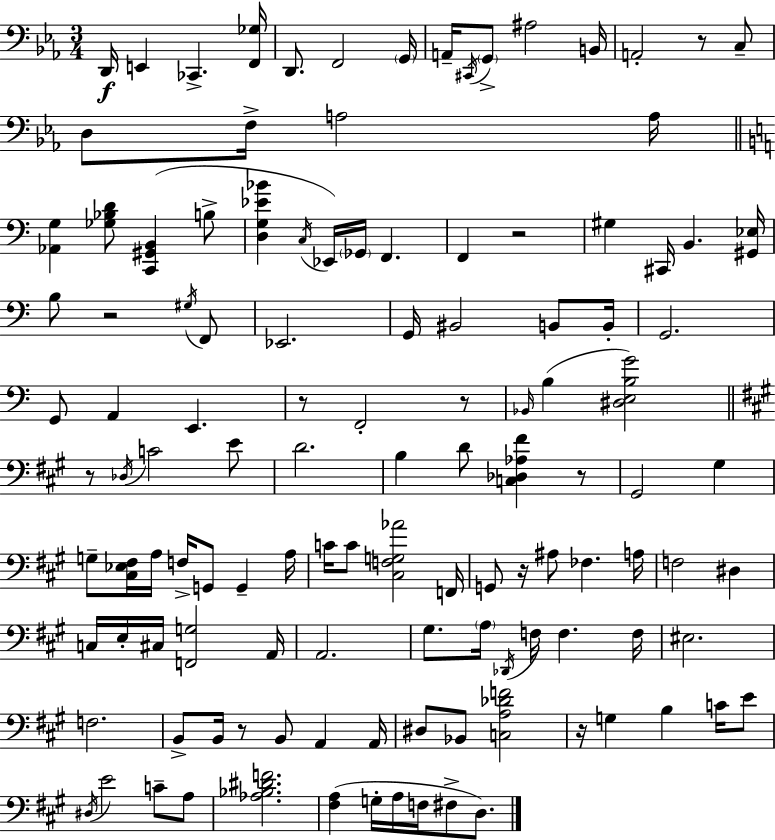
{
  \clef bass
  \numericTimeSignature
  \time 3/4
  \key c \minor
  d,16\f e,4 ces,4.-> <f, ges>16 | d,8. f,2 \parenthesize g,16 | a,16-- \acciaccatura { cis,16 } \parenthesize g,8-> ais2 b,16 | a,2-. r8 c8-- | \break d8 f16-> a2 a16 | \bar "||" \break \key a \minor <aes, g>4 <ges bes d'>8 <c, gis, b,>4( b8-> | <d g ees' bes'>4 \acciaccatura { c16 } ees,16) \parenthesize ges,16 f,4. | f,4 r2 | gis4 cis,16 b,4. <gis, ees>16 | \break b8 r2 \acciaccatura { gis16 } f,8 | ees,2. | g,16 bis,2 b,8 b,16-. | g,2. | \break g,8 a,4 e,4. | r8 f,2-. r8 | \grace { bes,16 }( b4 <dis e b g'>2) | \bar "||" \break \key a \major r8 \acciaccatura { des16 } c'2 e'8 | d'2. | b4 d'8 <c des aes fis'>4 r8 | gis,2 gis4 | \break g8-- <cis ees fis>16 a16 f16-> g,8 g,4-- a16 | c'16 c'8 <cis f g aes'>2 f,16 | g,8 r16 ais8 fes4. a16 | f2 dis4 | \break c16 e16-. cis16 <f, g>2 a,16 | a,2. | gis8. \parenthesize a16 \acciaccatura { des,16 } f16 f4. f16 | eis2. | \break f2. | b,8-> b,16 r8 b,8 a,4 a,16 | dis8 bes,8 <c a des' f'>2 | r16 g4 b4 c'16 e'8 | \break \acciaccatura { dis16 } e'2 c'8-- a8 | <aes bes dis' f'>2. | <fis a>4( g16-. a16 f16 fis8-> d8.) | \bar "|."
}